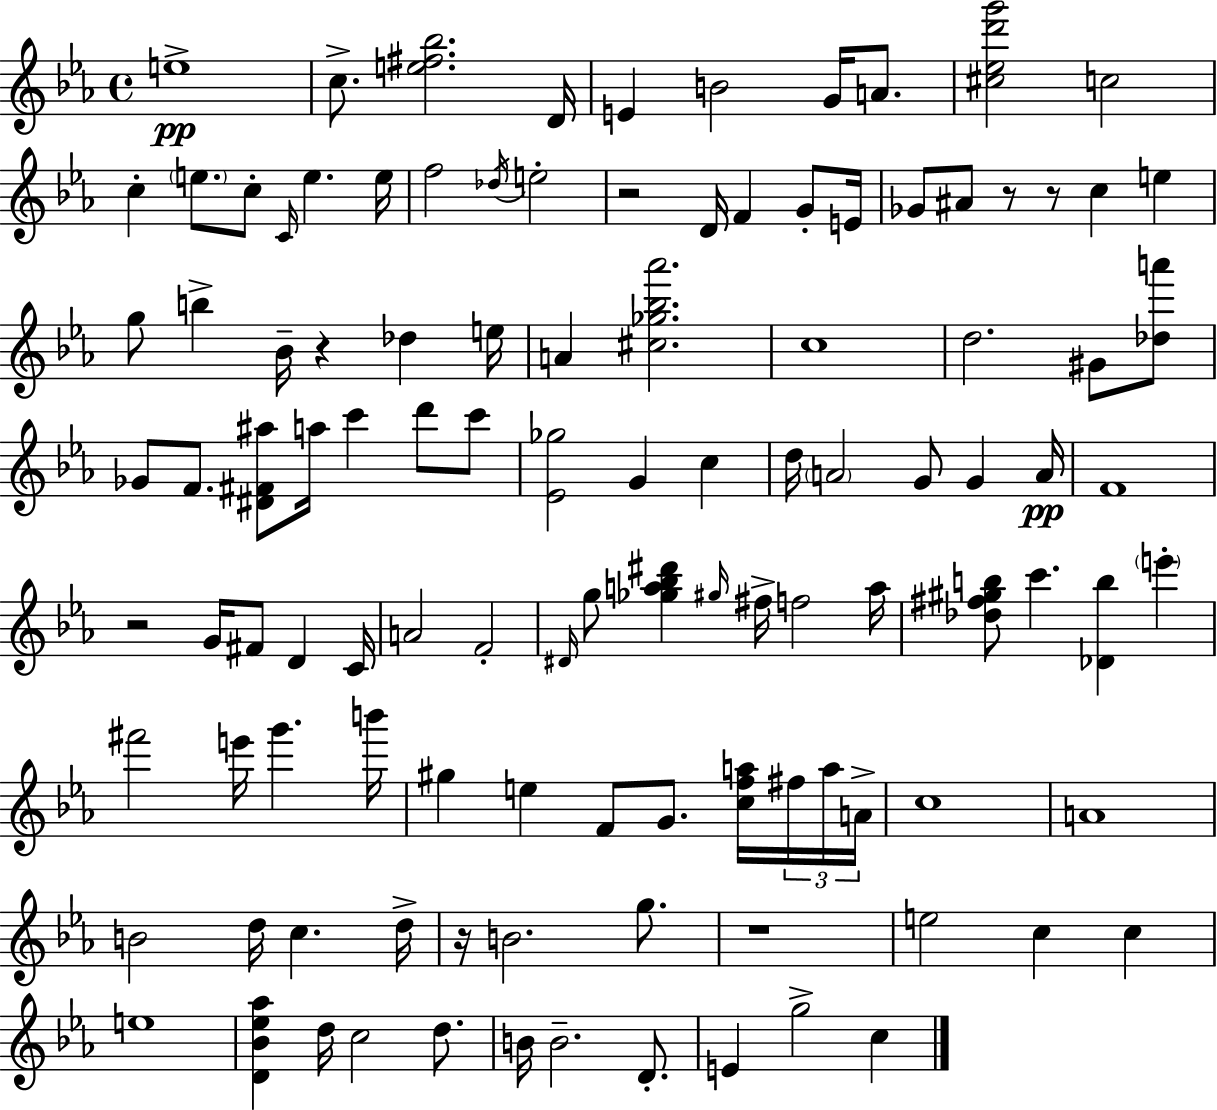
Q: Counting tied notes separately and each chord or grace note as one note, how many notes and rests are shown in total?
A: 112